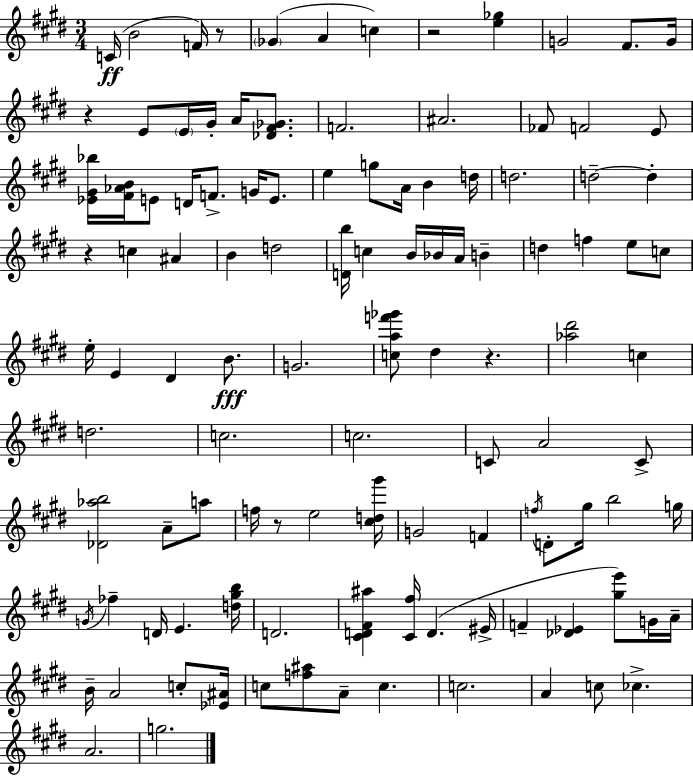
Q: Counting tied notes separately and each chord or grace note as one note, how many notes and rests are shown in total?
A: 112